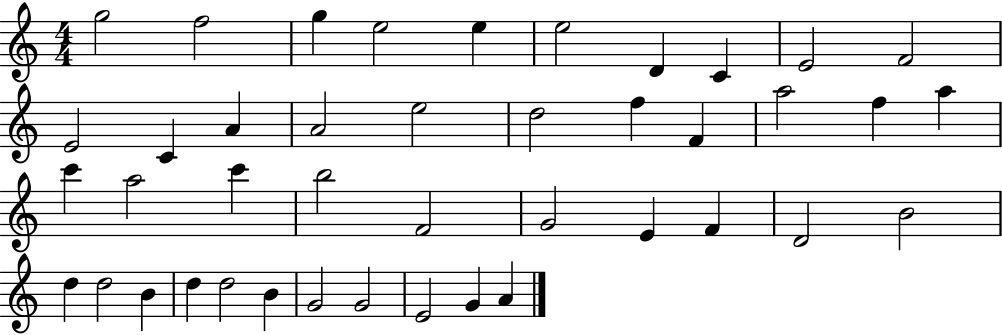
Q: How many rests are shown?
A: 0